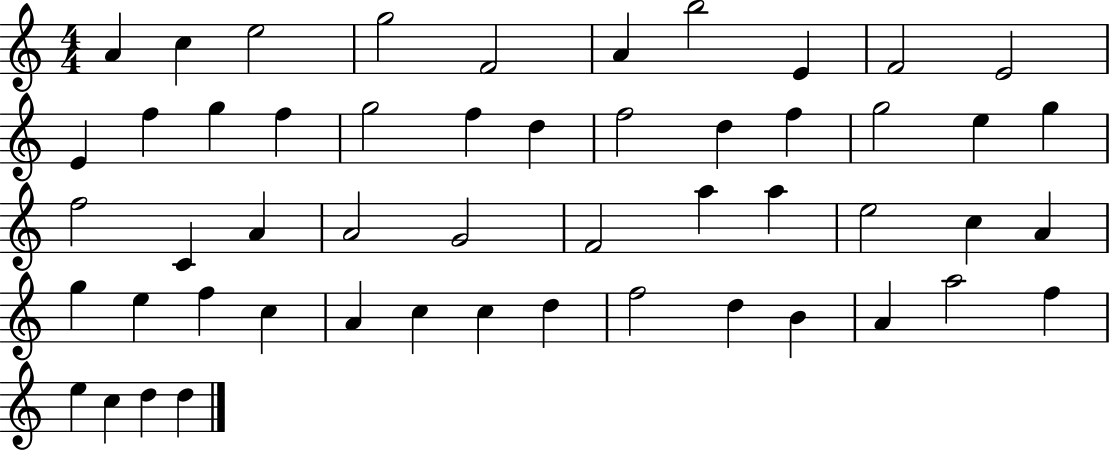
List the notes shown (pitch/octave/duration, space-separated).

A4/q C5/q E5/h G5/h F4/h A4/q B5/h E4/q F4/h E4/h E4/q F5/q G5/q F5/q G5/h F5/q D5/q F5/h D5/q F5/q G5/h E5/q G5/q F5/h C4/q A4/q A4/h G4/h F4/h A5/q A5/q E5/h C5/q A4/q G5/q E5/q F5/q C5/q A4/q C5/q C5/q D5/q F5/h D5/q B4/q A4/q A5/h F5/q E5/q C5/q D5/q D5/q